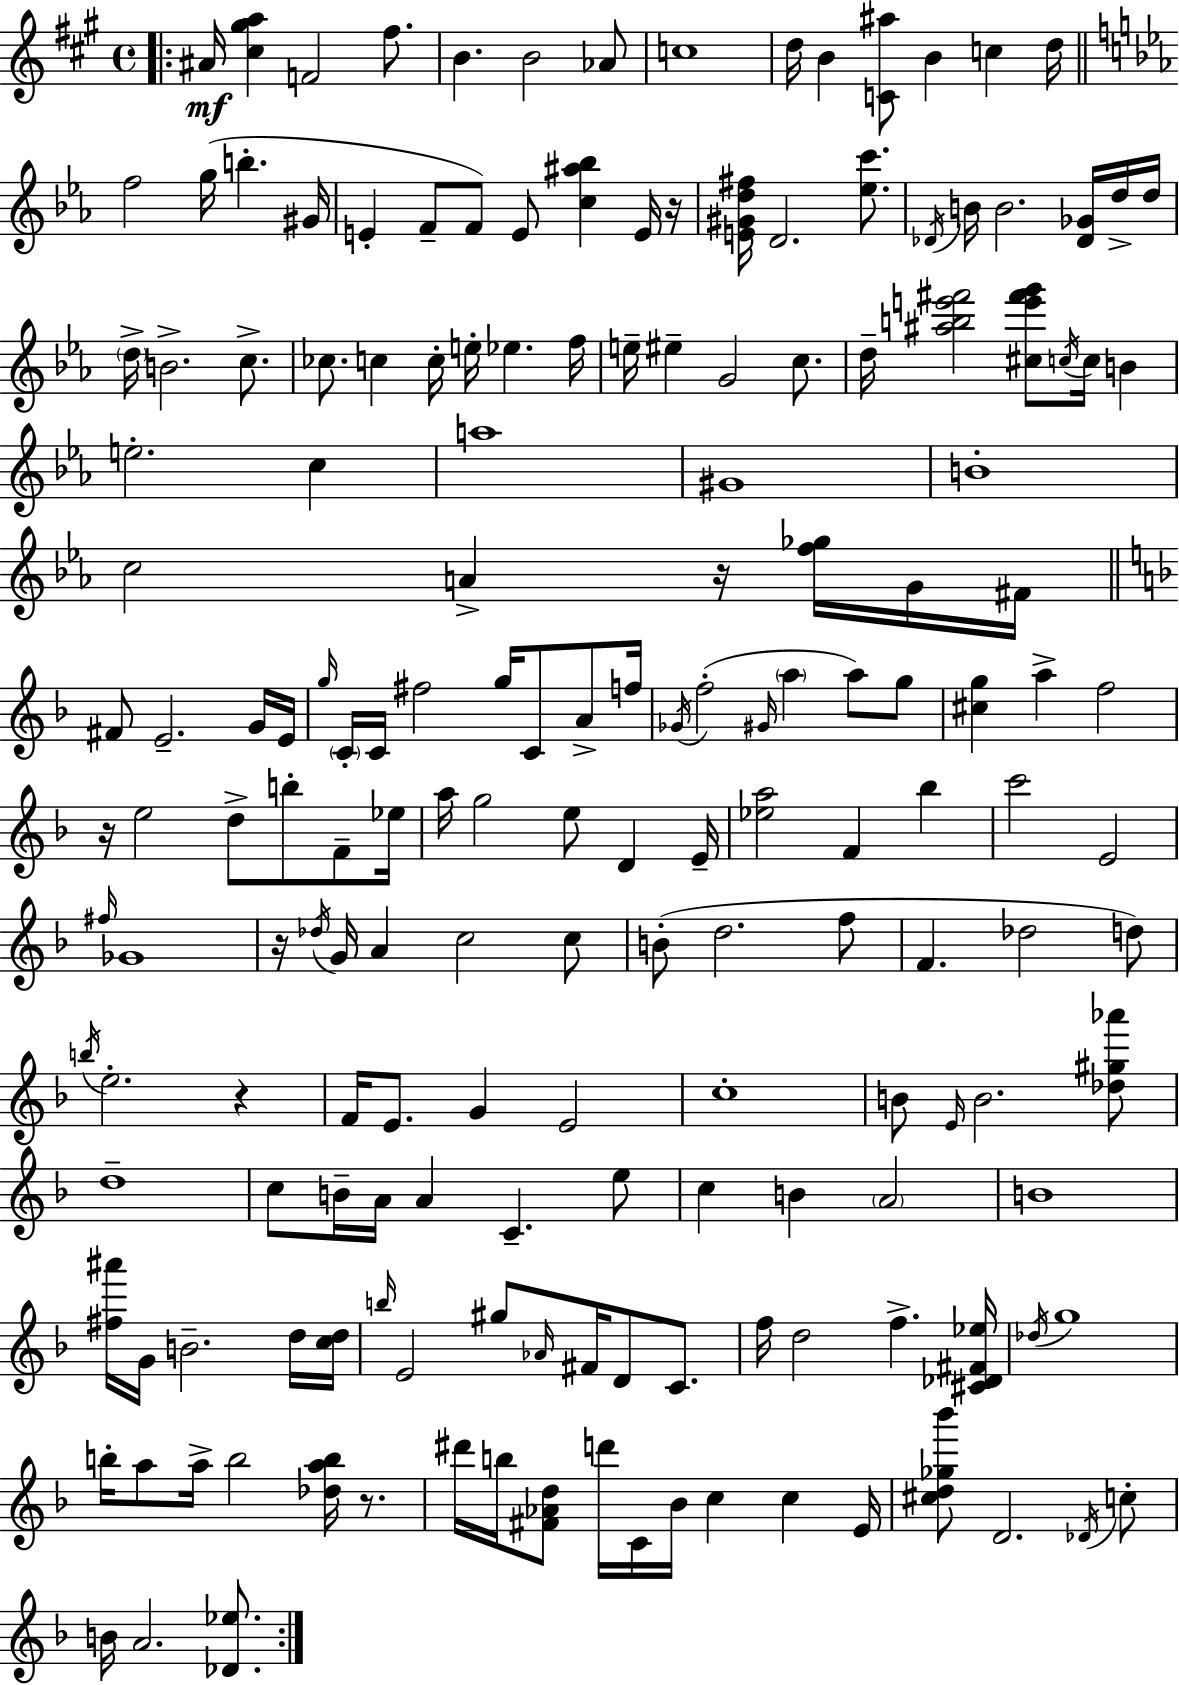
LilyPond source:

{
  \clef treble
  \time 4/4
  \defaultTimeSignature
  \key a \major
  \repeat volta 2 { \bar ".|:" ais'16\mf <cis'' gis'' a''>4 f'2 fis''8. | b'4. b'2 aes'8 | c''1 | d''16 b'4 <c' ais''>8 b'4 c''4 d''16 | \break \bar "||" \break \key ees \major f''2 g''16( b''4.-. gis'16 | e'4-. f'8-- f'8) e'8 <c'' ais'' bes''>4 e'16 r16 | <e' gis' d'' fis''>16 d'2. <ees'' c'''>8. | \acciaccatura { des'16 } b'16 b'2. <des' ges'>16 d''16-> d''16 | \break \parenthesize d''16-> b'2.-> c''8.-> | ces''8. c''4 c''16-. e''16-. ees''4. f''16 | e''16-- eis''4-- g'2 c''8. | d''16-- <ais'' b'' e''' fis'''>2 <cis'' e''' fis''' g'''>8 \acciaccatura { c''16 } c''16 b'4 | \break e''2.-. c''4 | a''1 | gis'1 | b'1-. | \break c''2 a'4-> r16 <f'' ges''>16 g'16 fis'16 | \bar "||" \break \key d \minor fis'8 e'2.-- g'16 e'16 | \grace { g''16 } \parenthesize c'16-. c'16 fis''2 g''16 c'8 a'8-> f''16 | \acciaccatura { ges'16 } f''2-.( \grace { gis'16 } \parenthesize a''4 a''8) g''8 | <cis'' g''>4 a''4-> f''2 | \break r16 e''2 d''8-> b''8-. f'8-- ees''16 | a''16 g''2 e''8 d'4 e'16-- | <ees'' a''>2 f'4 bes''4 | c'''2 e'2 | \break \grace { fis''16 } ges'1 | r16 \acciaccatura { des''16 } g'16 a'4 c''2 c''8 | b'8-.( d''2. f''8 | f'4. des''2 d''8) | \break \acciaccatura { b''16 } e''2.-. r4 | f'16 e'8. g'4 e'2 | c''1-. | b'8 \grace { e'16 } b'2. <des'' gis'' aes'''>8 | \break d''1-- | c''8 b'16-- a'16 a'4 c'4.-- e''8 | c''4 b'4 \parenthesize a'2 | b'1 | \break <fis'' ais'''>16 g'16 b'2.-- d''16 <c'' d''>16 | \grace { b''16 } e'2 gis''8 \grace { aes'16 } fis'16 d'8 c'8. | f''16 d''2 f''4.-> <cis' des' fis' ees''>16 | \acciaccatura { des''16 } g''1 | \break b''16-. a''8 a''16-> b''2 <des'' a'' b''>16 r8. | dis'''16 b''16 <fis' aes' d''>8 d'''16 c'16 bes'16 c''4 c''4 e'16 | <cis'' d'' ges'' bes'''>8 d'2. \acciaccatura { des'16 } c''8-. | b'16 a'2. <des' ees''>8. | \break }
}